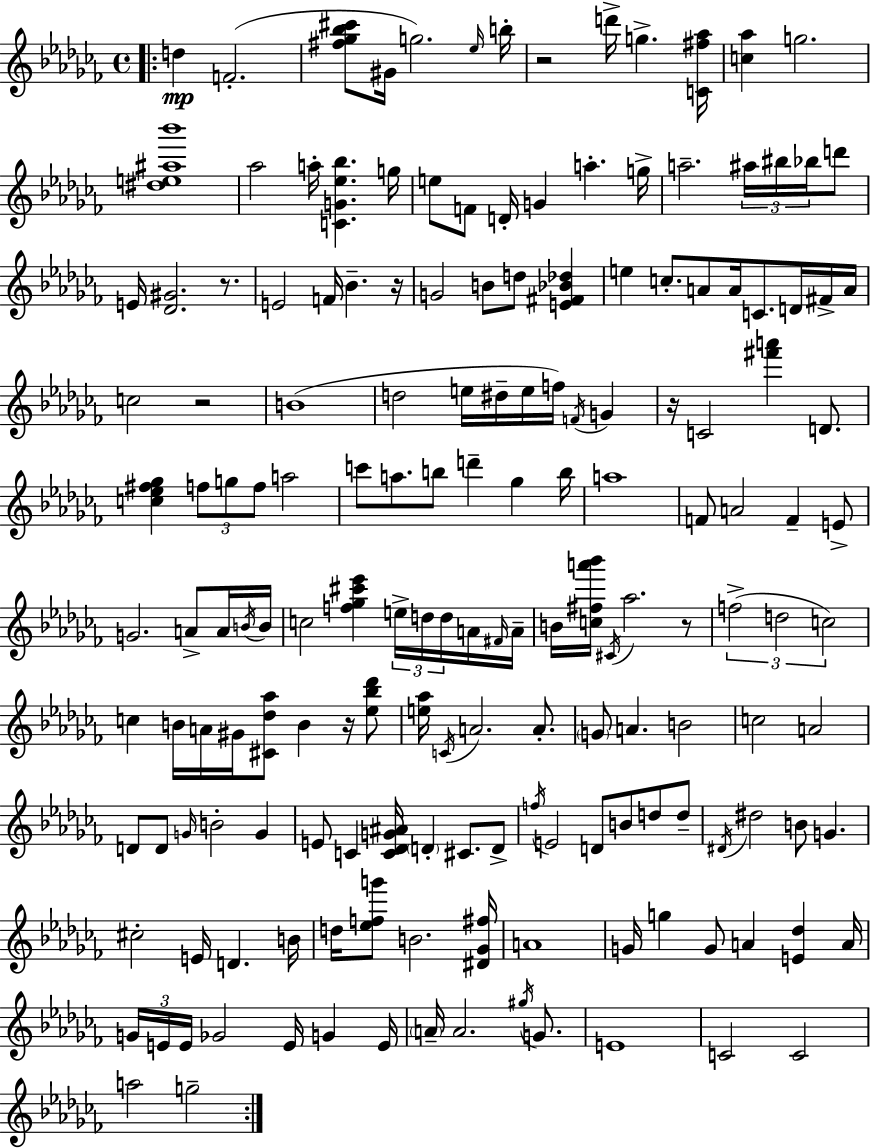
D5/q F4/h. [F#5,Gb5,Bb5,C#6]/e G#4/s G5/h. {Eb5/s} B5/s R/h D6/s G5/q. [C4,F#5,Ab5]/s [C5,Ab5]/q G5/h. [D#5,E5,A#5,Bb6]/w Ab5/h A5/s [C4,G4,Eb5,Bb5]/q. G5/s E5/e F4/e D4/s G4/q A5/q. G5/s A5/h. 3(A#5/s B#5/s Bb5/s) D6/e E4/s [Db4,G#4]/h. R/e. E4/h F4/s Bb4/q. R/s G4/h B4/e D5/e [E4,F#4,Bb4,Db5]/q E5/q C5/e. A4/e A4/s C4/e. D4/s F#4/s A4/s C5/h R/h B4/w D5/h E5/s D#5/s E5/s F5/s {F4/s} G4/q R/s C4/h [F#6,A6]/q D4/e. [C5,Eb5,F#5,Gb5]/q 3(F5/e G5/e F5/e) A5/h C6/e A5/e. B5/e D6/q Gb5/q B5/s A5/w F4/e A4/h F4/q E4/e G4/h. A4/e A4/s {B4/s} B4/s C5/h [F5,Gb5,C#6,Eb6]/q 3(E5/s D5/s D5/s) A4/s {F#4/s} A4/s B4/s [C5,F#5,A6,Bb6]/s {C#4/s} Ab5/h. R/e 3(F5/h D5/h C5/h) C5/q B4/s A4/s G#4/s [C#4,Db5,Ab5]/e B4/q R/s [Eb5,Bb5,Db6]/e [E5,Ab5]/s {C4/s} A4/h. A4/e. G4/e A4/q. B4/h C5/h A4/h D4/e D4/e {G4/s} B4/h G4/q E4/e C4/q [C4,Db4,G4,A#4]/s D4/q C#4/e. D4/e {F5/s} E4/h D4/e B4/e D5/e D5/e {D#4/s} D#5/h B4/e G4/q. C#5/h E4/s D4/q. B4/s D5/s [Eb5,F5,G6]/e B4/h. [D#4,Gb4,F#5]/s A4/w G4/s G5/q G4/e A4/q [E4,Db5]/q A4/s 3(G4/s E4/s E4/s) Gb4/h E4/s G4/q E4/s A4/s A4/h. {G#5/s} G4/e. E4/w C4/h C4/h A5/h G5/h